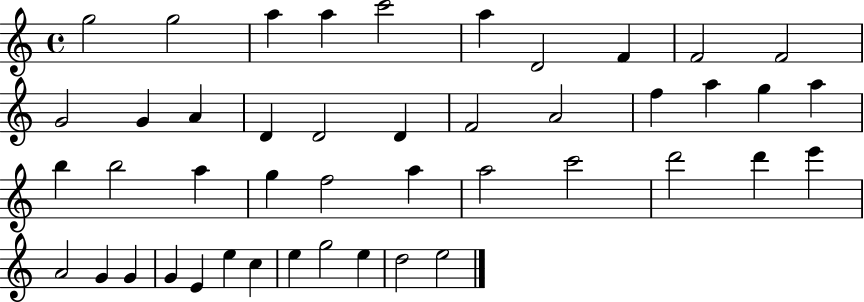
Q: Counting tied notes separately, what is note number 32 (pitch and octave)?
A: D6